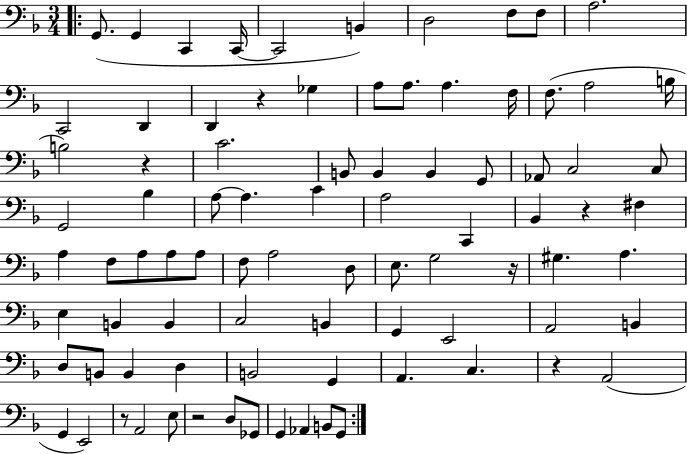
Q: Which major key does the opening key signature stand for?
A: F major